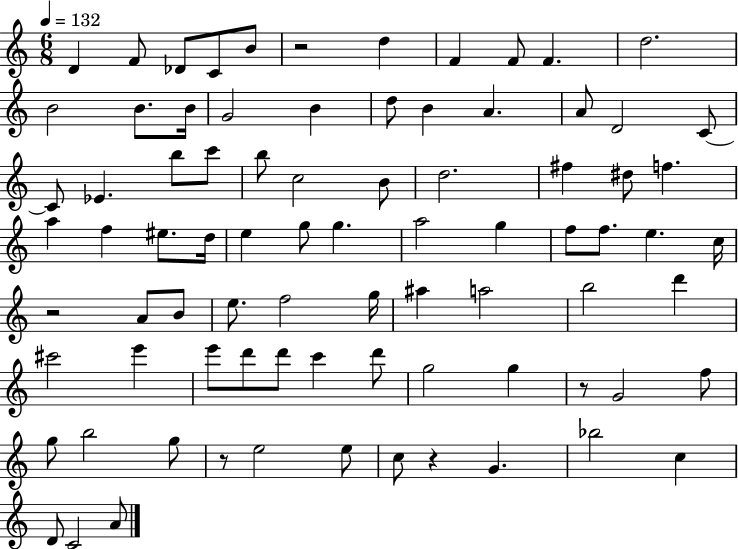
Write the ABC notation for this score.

X:1
T:
M:6/8
L:1/8
Q:1/4=132
K:C
D2 F _D C B | z4 d2 | F2 F F3 | d6 |
B4 B3/2 B/2 | G4 B2 | d B2 A3 | A D4 C- |
C _E3 b c' | b c4 B | d6 | ^f2 ^d =f3 |
a2 f2 ^e3/2 d/2 | e2 g g3 | a4 g2 | f f3/2 e3 c/2 |
z4 A B | e3/2 f4 g/2 | ^a2 =a4 | b4 d'2 |
^c'4 e'2 | e' d' d' c'2 d' | g4 g2 | z G4 f |
g b4 g | z e4 e | c z2 G3 | _b4 c2 |
D C4 A |]